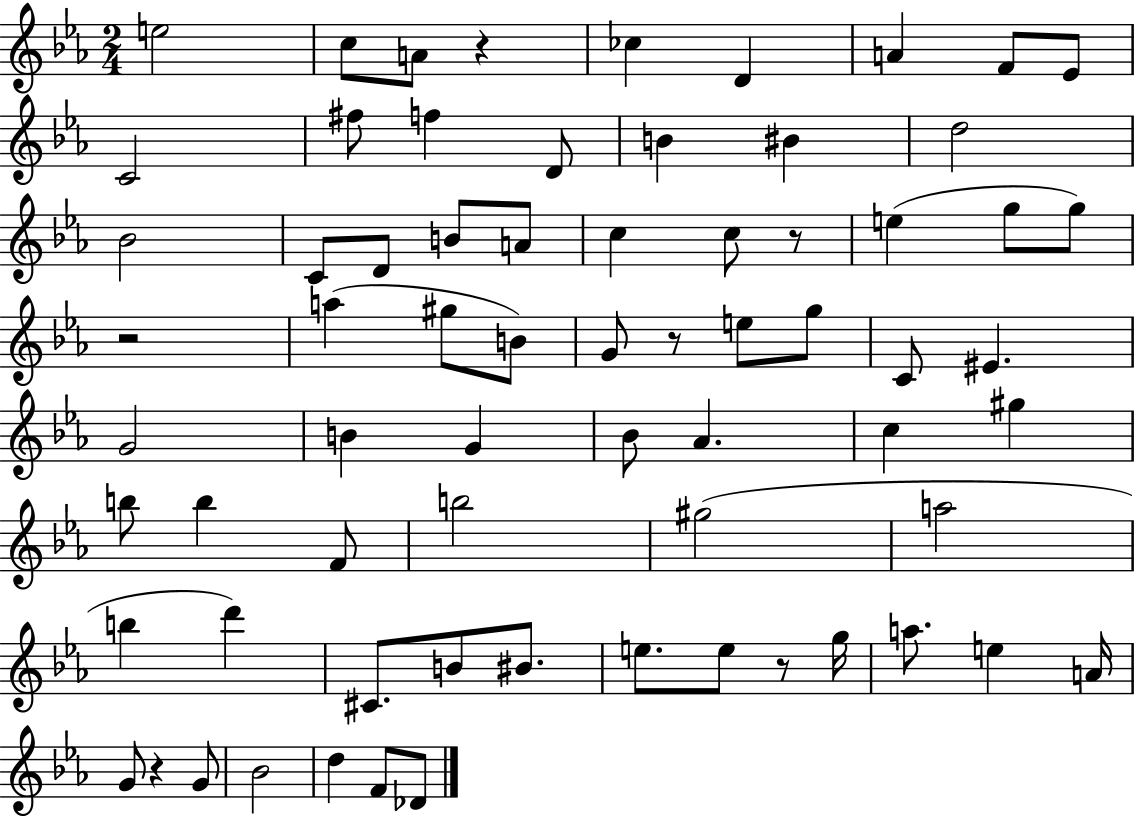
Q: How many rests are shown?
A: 6